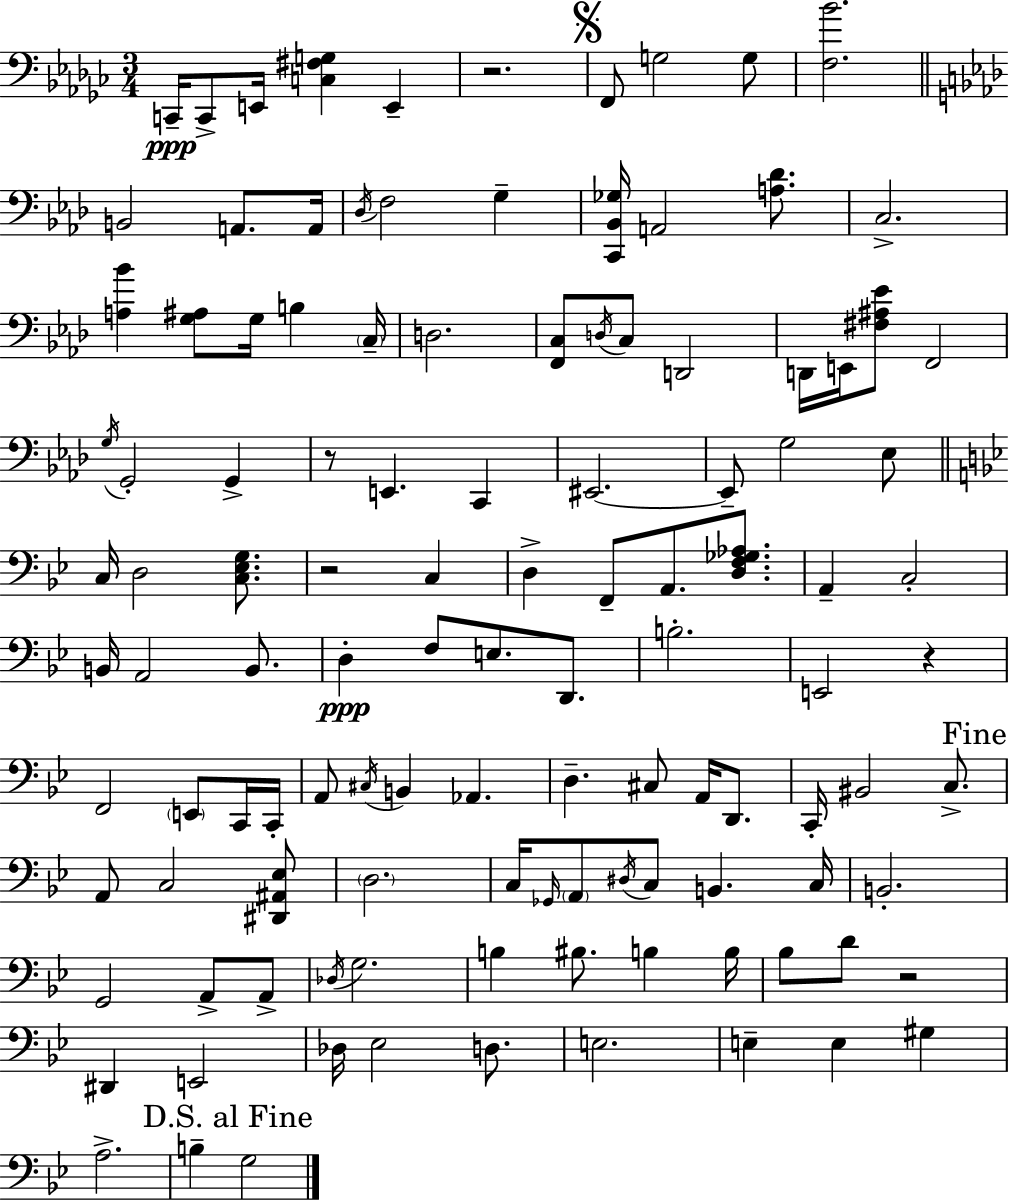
C2/s C2/e E2/s [C3,F#3,G3]/q E2/q R/h. F2/e G3/h G3/e [F3,Bb4]/h. B2/h A2/e. A2/s {Db3/s} F3/h G3/q [C2,Bb2,Gb3]/s A2/h [A3,Db4]/e. C3/h. [A3,Bb4]/q [G3,A#3]/e G3/s B3/q C3/s D3/h. [F2,C3]/e {D3/s} C3/e D2/h D2/s E2/s [F#3,A#3,Eb4]/e F2/h {G3/s} G2/h G2/q R/e E2/q. C2/q E#2/h. E#2/e G3/h Eb3/e C3/s D3/h [C3,Eb3,G3]/e. R/h C3/q D3/q F2/e A2/e. [D3,F3,Gb3,Ab3]/e. A2/q C3/h B2/s A2/h B2/e. D3/q F3/e E3/e. D2/e. B3/h. E2/h R/q F2/h E2/e C2/s C2/s A2/e {C#3/s} B2/q Ab2/q. D3/q. C#3/e A2/s D2/e. C2/s B#2/h C3/e. A2/e C3/h [D#2,A#2,Eb3]/e D3/h. C3/s {Gb2/s} A2/e {D#3/s} C3/e B2/q. C3/s B2/h. G2/h A2/e A2/e {Db3/s} G3/h. B3/q B#3/e. B3/q B3/s Bb3/e D4/e R/h D#2/q E2/h Db3/s Eb3/h D3/e. E3/h. E3/q E3/q G#3/q A3/h. B3/q G3/h